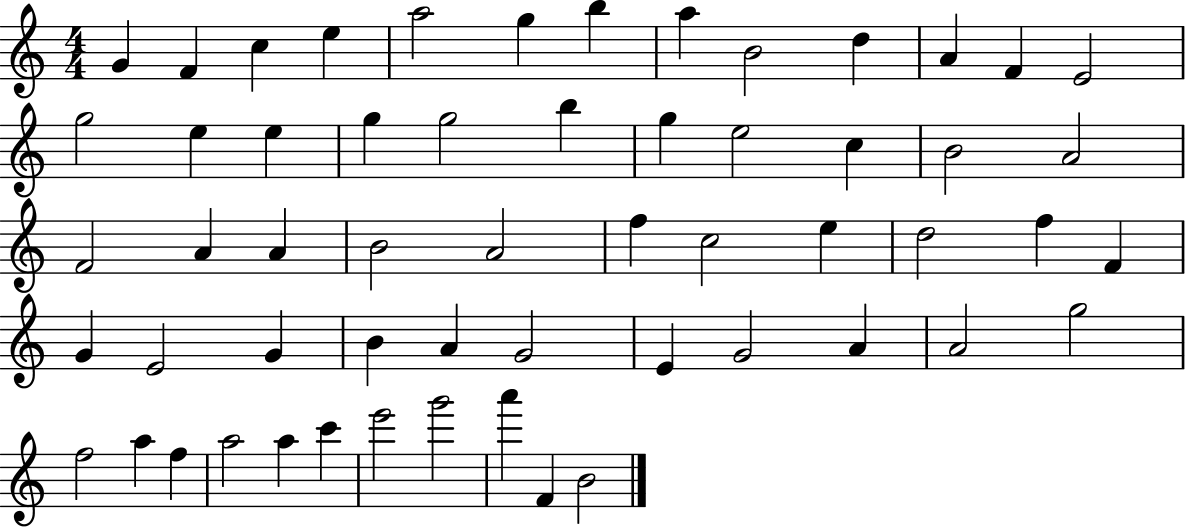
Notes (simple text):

G4/q F4/q C5/q E5/q A5/h G5/q B5/q A5/q B4/h D5/q A4/q F4/q E4/h G5/h E5/q E5/q G5/q G5/h B5/q G5/q E5/h C5/q B4/h A4/h F4/h A4/q A4/q B4/h A4/h F5/q C5/h E5/q D5/h F5/q F4/q G4/q E4/h G4/q B4/q A4/q G4/h E4/q G4/h A4/q A4/h G5/h F5/h A5/q F5/q A5/h A5/q C6/q E6/h G6/h A6/q F4/q B4/h